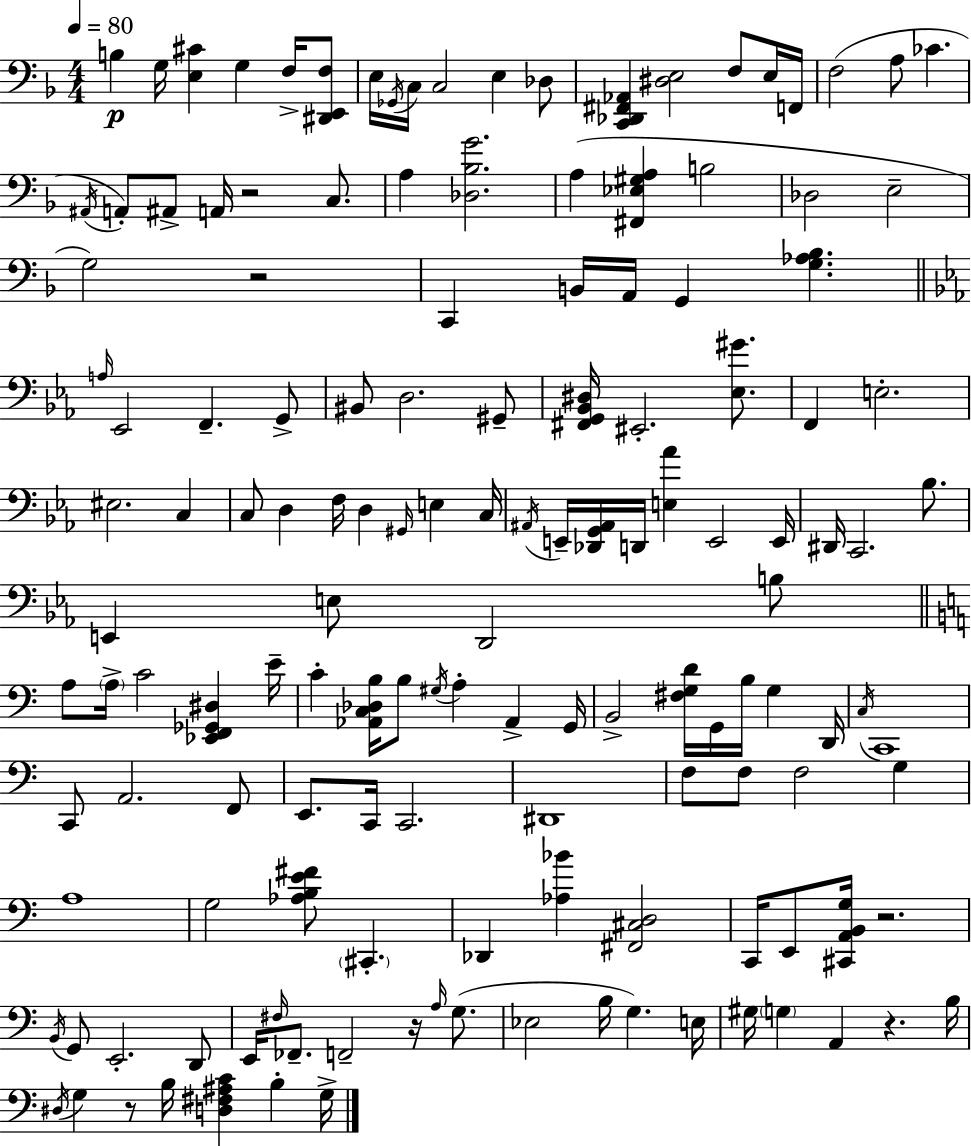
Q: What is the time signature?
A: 4/4